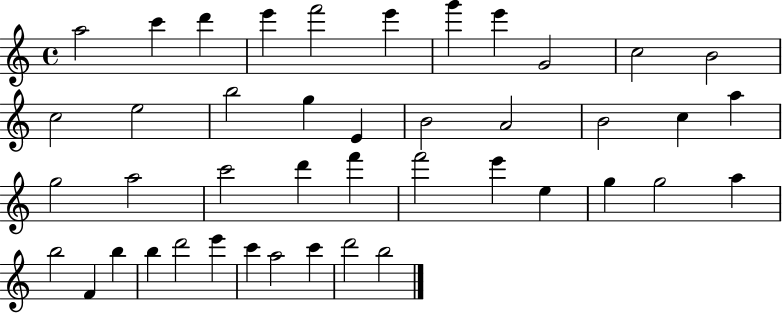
X:1
T:
M:C
L:1/8
K:C
a4 c'2 d'2 | e'2 f'4 e'2 | g'2 e'2 G4 | c4 B4 |
c4 e4 | b4 g2 E2 | B4 A4 | B4 c2 a2 |
g4 a4 | c'4 d'2 f'2 | f'4 e'2 e2 | g2 g4 a2 |
b4 F2 b2 | b2 d'4 e'2 | c'2 a4 c'2 | d'4 b4 |]